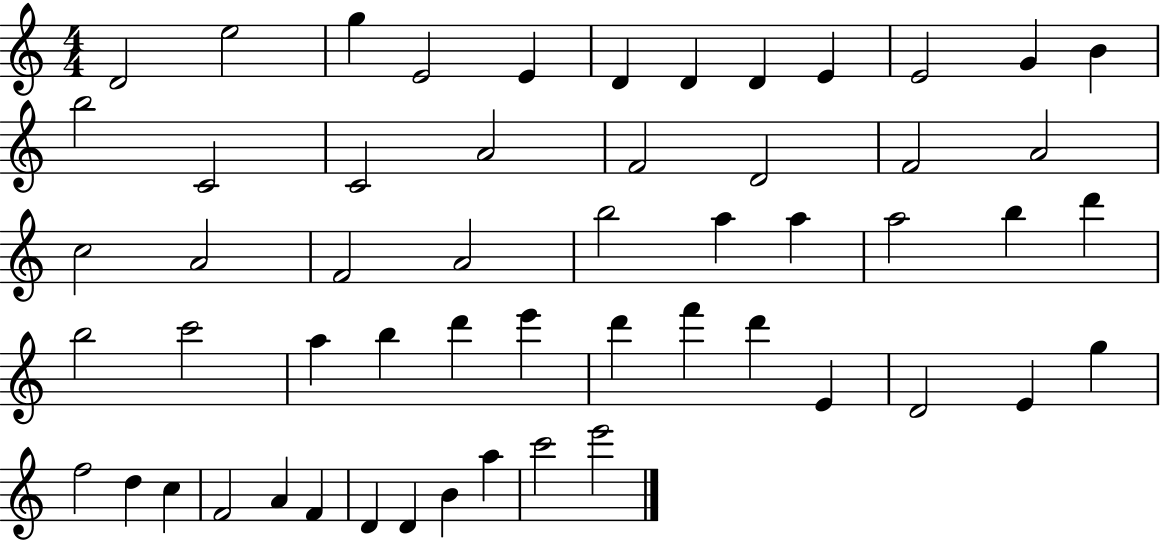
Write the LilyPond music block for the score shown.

{
  \clef treble
  \numericTimeSignature
  \time 4/4
  \key c \major
  d'2 e''2 | g''4 e'2 e'4 | d'4 d'4 d'4 e'4 | e'2 g'4 b'4 | \break b''2 c'2 | c'2 a'2 | f'2 d'2 | f'2 a'2 | \break c''2 a'2 | f'2 a'2 | b''2 a''4 a''4 | a''2 b''4 d'''4 | \break b''2 c'''2 | a''4 b''4 d'''4 e'''4 | d'''4 f'''4 d'''4 e'4 | d'2 e'4 g''4 | \break f''2 d''4 c''4 | f'2 a'4 f'4 | d'4 d'4 b'4 a''4 | c'''2 e'''2 | \break \bar "|."
}